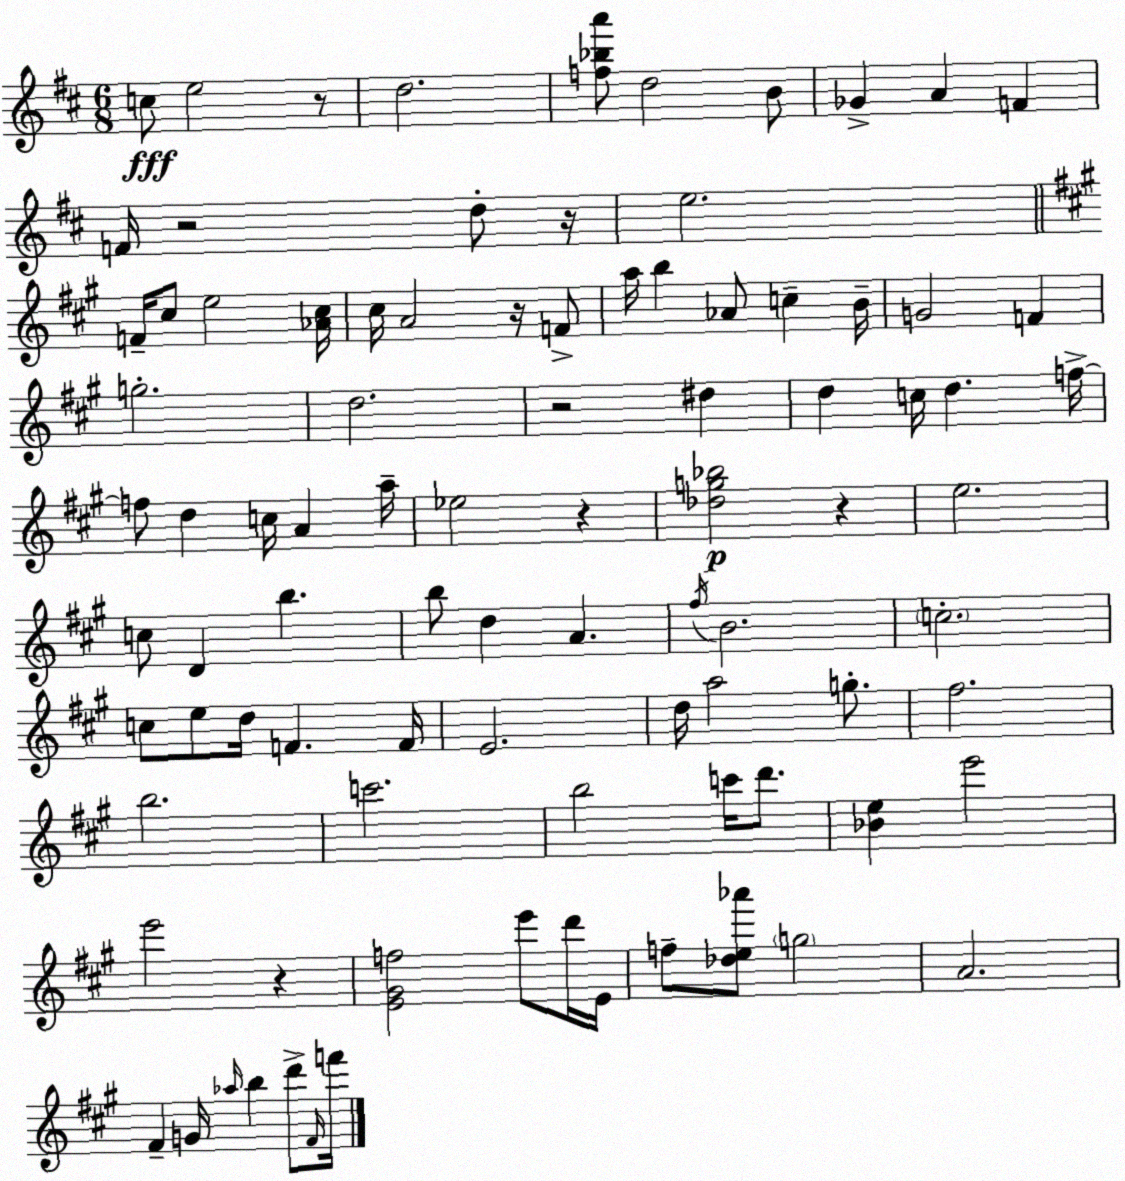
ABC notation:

X:1
T:
M:6/8
L:1/8
K:D
!fff!=c e4 z | d6 | [=f_ba'] d4 =B | !accent!_G2 A2 =F2 |
=F/2 z4 .d z/2 | e6 ||
K:A
!tenuto!=F/2 c e4 [_Ac]/2 | c/2 A4 z/2 !accent!=F | a/2 b2 _A !tenuto!=c2 !tenuto!B/2 | =G4 =F2 |
.=g6 | d6 | z4 ^d2 | d2 =c/2 d3 !accent!=f/2- |
=f d2 =c/2 A2 !tenuto!a/2 | _e4 z2 | !p![_d=g_b]4 z2 | e6 |
=c D2 b3 | b d2 A3 | {/f/2} B6 | .=c6 |
=c e d/2 =F3 =F/2 | E6 | d/2 a4 .=g3/2 | f6 |
b6 | =c'6 | b4 =c'/2 d'3/2 | [_Be]2 e'4 |
e'4 z2 | [EG=f]4 e' d'/2 E/2 | !tenuto!=f [_de_a'] =g4 | A6 |
!tenuto!F2 =G/2 {_a/2} b2 !accent!d' {F/2} =f'/2 |]